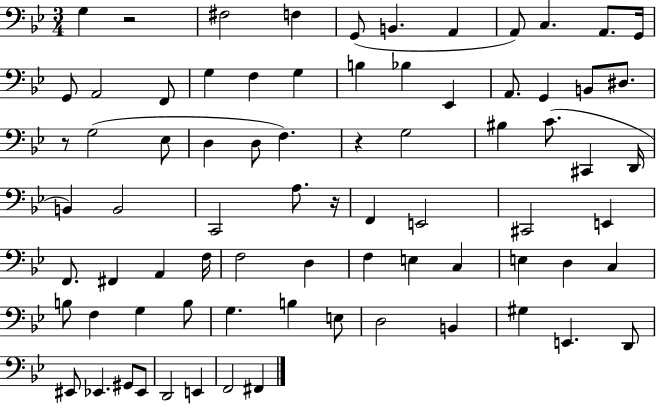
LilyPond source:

{
  \clef bass
  \numericTimeSignature
  \time 3/4
  \key bes \major
  g4 r2 | fis2 f4 | g,8( b,4. a,4 | a,8) c4. a,8. g,16 | \break g,8 a,2 f,8 | g4 f4 g4 | b4 bes4 ees,4 | a,8. g,4 b,8 dis8. | \break r8 g2( ees8 | d4 d8 f4.) | r4 g2 | bis4 c'8.( cis,4 d,16 | \break b,4) b,2 | c,2 a8. r16 | f,4 e,2 | cis,2 e,4 | \break f,8. fis,4 a,4 f16 | f2 d4 | f4 e4 c4 | e4 d4 c4 | \break b8 f4 g4 b8 | g4. b4 e8 | d2 b,4 | gis4 e,4. d,8 | \break eis,8 ees,4. gis,8 ees,8 | d,2 e,4 | f,2 fis,4 | \bar "|."
}